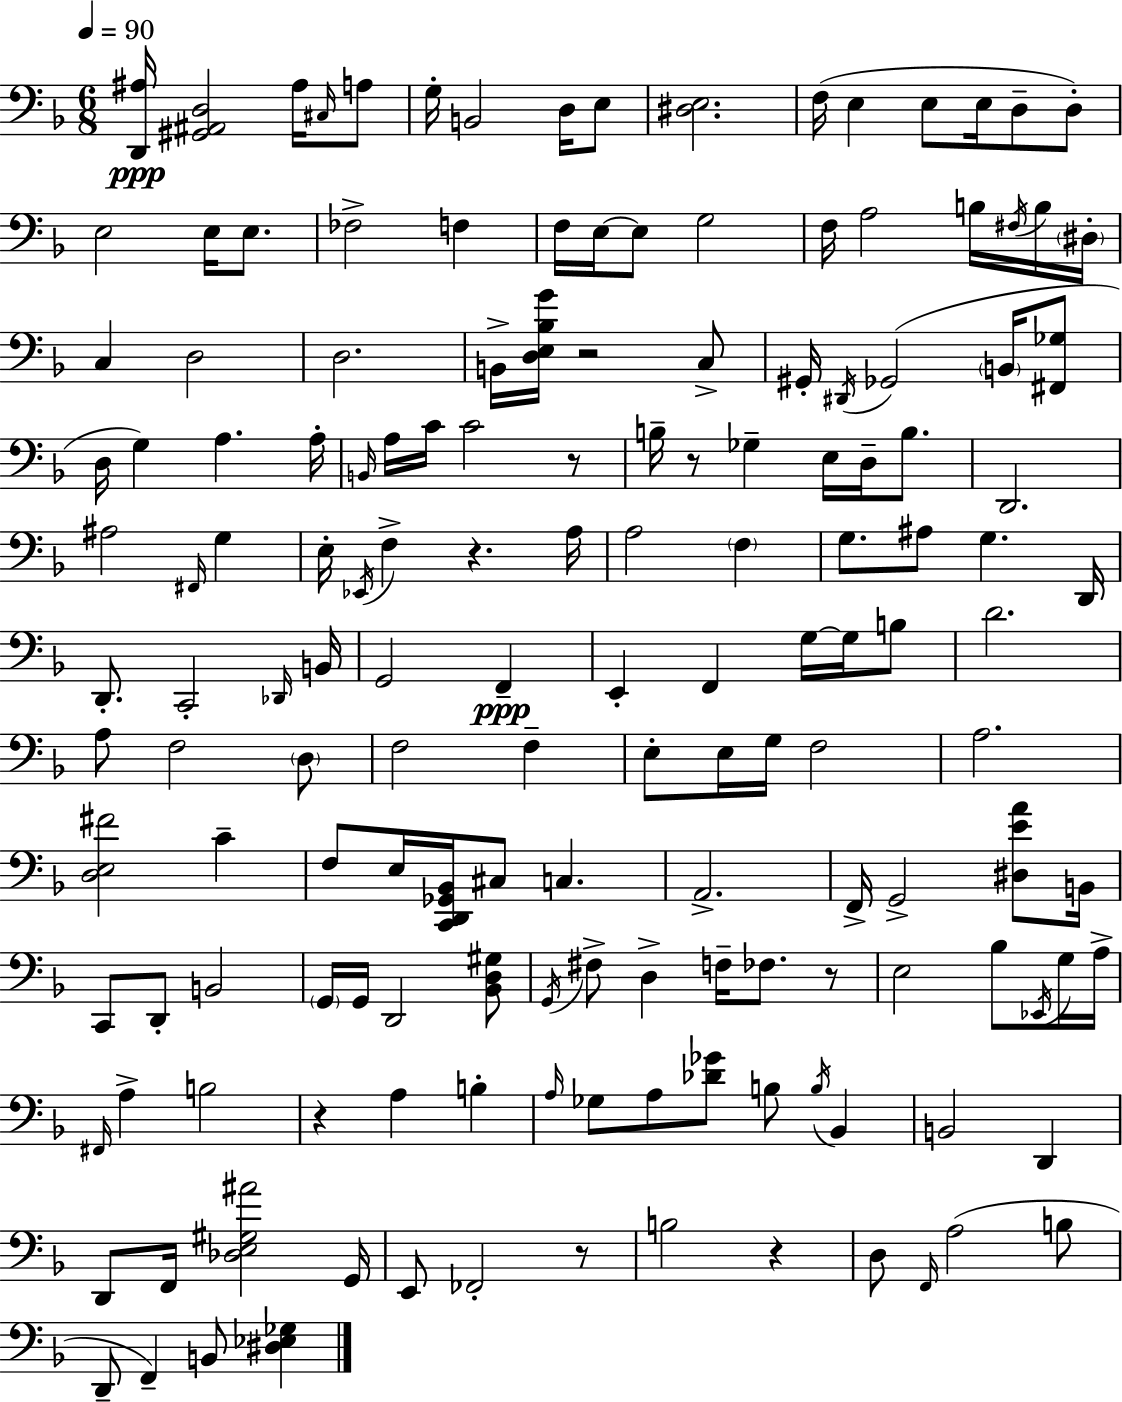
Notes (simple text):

[D2,A#3]/s [G#2,A#2,D3]/h A#3/s {C#3/s} A3/e G3/s B2/h D3/s E3/e [D#3,E3]/h. F3/s E3/q E3/e E3/s D3/e D3/e E3/h E3/s E3/e. Fb3/h F3/q F3/s E3/s E3/e G3/h F3/s A3/h B3/s {F#3/s} B3/s D#3/s C3/q D3/h D3/h. B2/s [D3,E3,Bb3,G4]/s R/h C3/e G#2/s {D#2/s} Gb2/h B2/s [F#2,Gb3]/e D3/s G3/q A3/q. A3/s {B2/s} A3/s C4/s C4/h R/e B3/s R/e Gb3/q E3/s D3/s B3/e. D2/h. A#3/h {F#2/s} G3/q E3/s {Eb2/s} F3/q R/q. A3/s A3/h F3/q G3/e. A#3/e G3/q. D2/s D2/e. C2/h {Db2/s} B2/s G2/h F2/q E2/q F2/q G3/s G3/s B3/e D4/h. A3/e F3/h D3/e F3/h F3/q E3/e E3/s G3/s F3/h A3/h. [D3,E3,F#4]/h C4/q F3/e E3/s [C2,D2,Gb2,Bb2]/s C#3/e C3/q. A2/h. F2/s G2/h [D#3,E4,A4]/e B2/s C2/e D2/e B2/h G2/s G2/s D2/h [Bb2,D3,G#3]/e {G2/s} F#3/e D3/q F3/s Fb3/e. R/e E3/h Bb3/e {Eb2/s} G3/s A3/s {F#2/s} A3/q B3/h R/q A3/q B3/q {A3/s} Gb3/e A3/e [Db4,Gb4]/e B3/e {B3/s} Bb2/q B2/h D2/q D2/e F2/s [Db3,E3,G#3,A#4]/h G2/s E2/e Fb2/h R/e B3/h R/q D3/e {F2/s} A3/h B3/e D2/e F2/q B2/e [D#3,Eb3,Gb3]/q